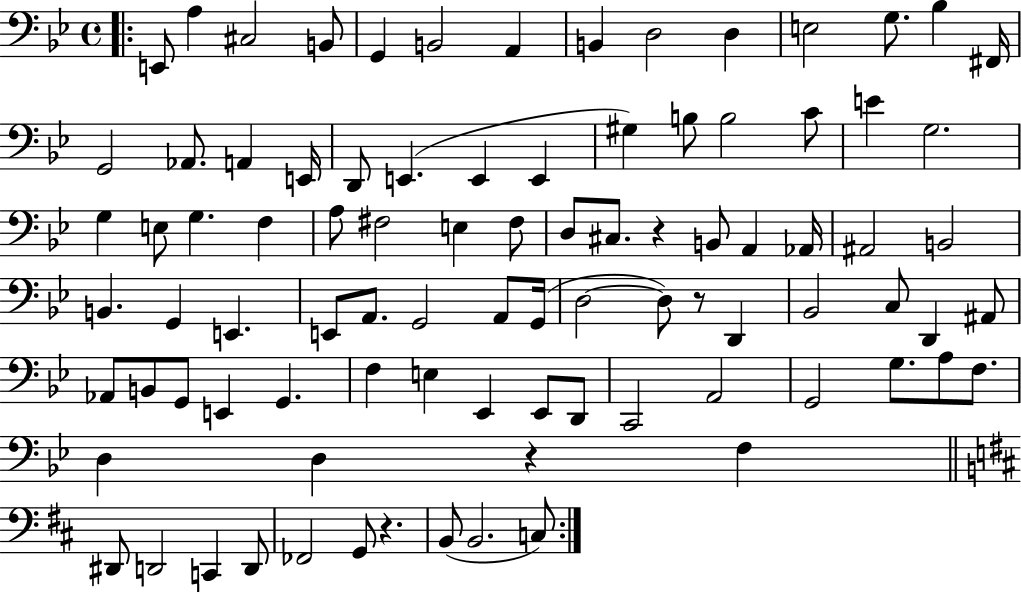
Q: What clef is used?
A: bass